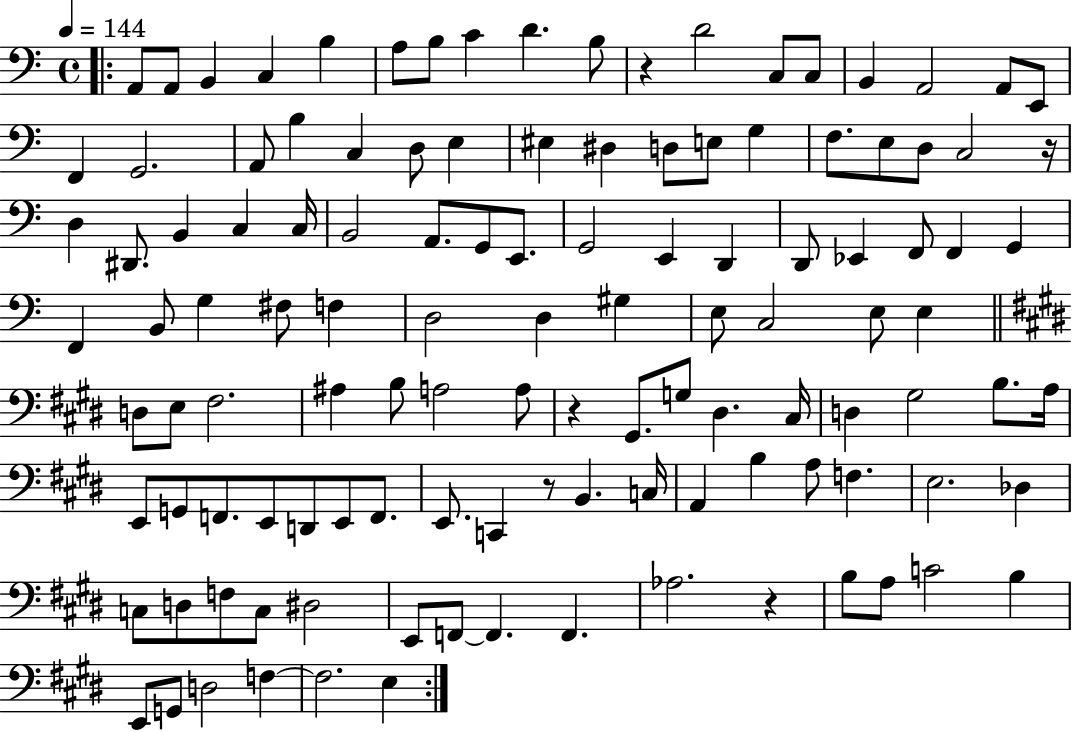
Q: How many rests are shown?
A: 5